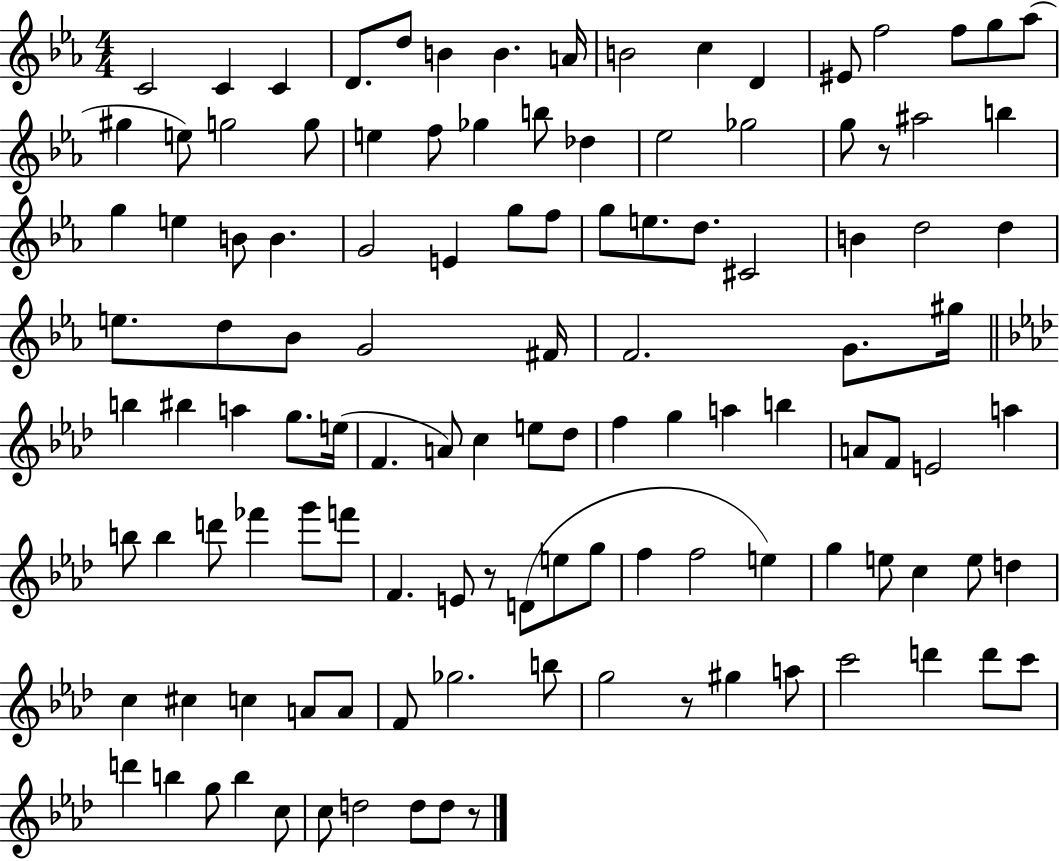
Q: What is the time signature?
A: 4/4